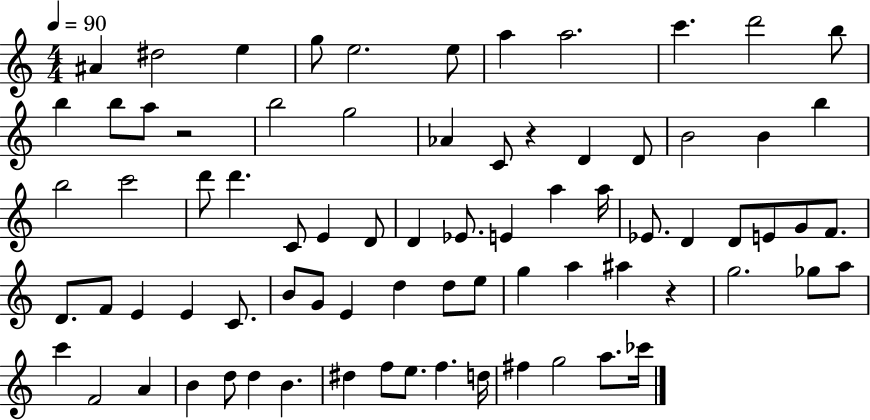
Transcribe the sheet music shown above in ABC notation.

X:1
T:
M:4/4
L:1/8
Q:1/4=90
K:C
^A2 ^d4 e2 | g e6 e | a2 a6 | c'3 d'4 b |
b2 b a z4 | b4 g4 | _A2 C z2 D2 D | B4 B2 b2 |
b4 c'4 | d' d'3 C E2 D | D2 _E3/2 =E2 a2 a/2 | _E3/2 D2 D =E G F3/2 |
D3/2 F E2 E2 C3/2 | B G E2 d2 d e | g2 a2 ^a2 z2 | g6 _g a |
c'2 F4 A2 | B2 d d2 B3 | ^d2 f e3/2 f3 =d/2 | ^f2 g4 a3/2 _c'/2 |]